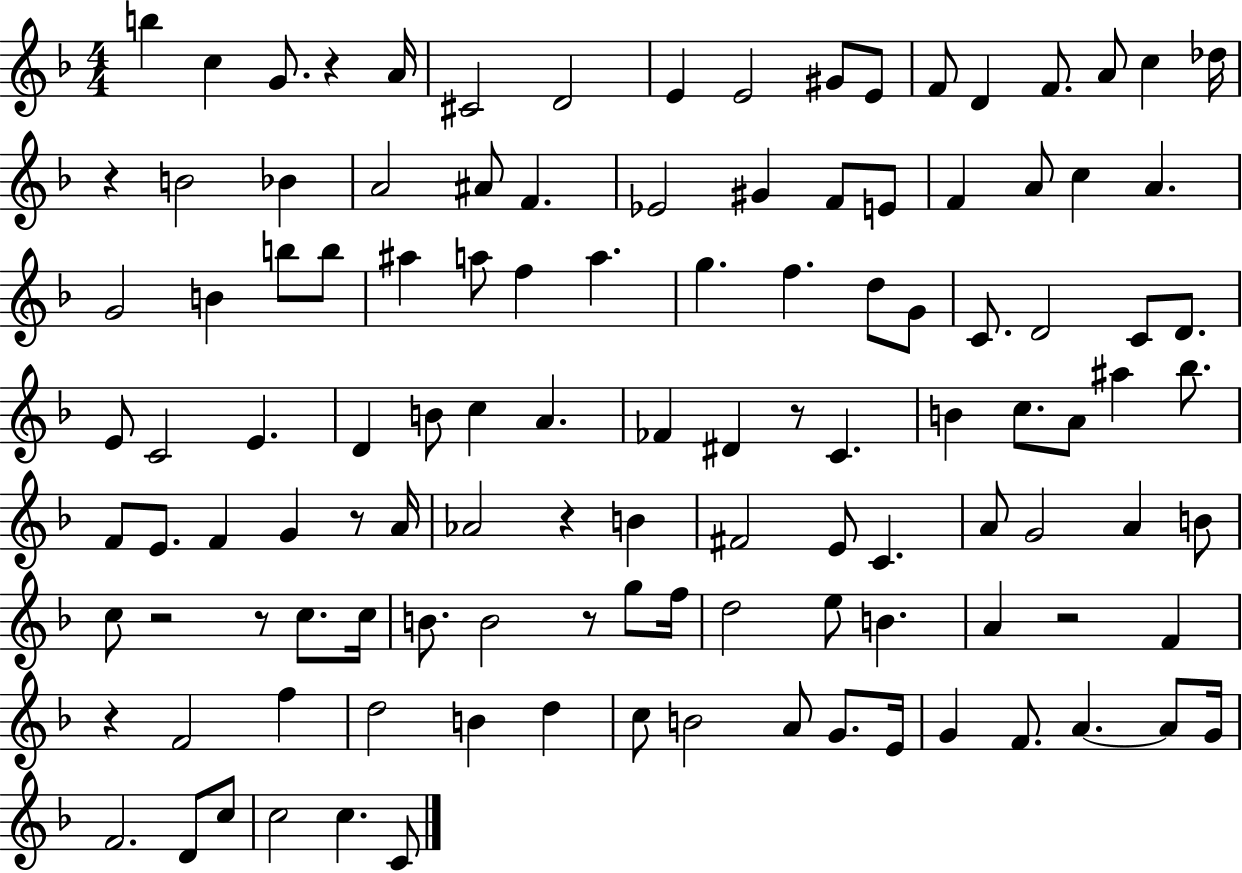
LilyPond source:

{
  \clef treble
  \numericTimeSignature
  \time 4/4
  \key f \major
  b''4 c''4 g'8. r4 a'16 | cis'2 d'2 | e'4 e'2 gis'8 e'8 | f'8 d'4 f'8. a'8 c''4 des''16 | \break r4 b'2 bes'4 | a'2 ais'8 f'4. | ees'2 gis'4 f'8 e'8 | f'4 a'8 c''4 a'4. | \break g'2 b'4 b''8 b''8 | ais''4 a''8 f''4 a''4. | g''4. f''4. d''8 g'8 | c'8. d'2 c'8 d'8. | \break e'8 c'2 e'4. | d'4 b'8 c''4 a'4. | fes'4 dis'4 r8 c'4. | b'4 c''8. a'8 ais''4 bes''8. | \break f'8 e'8. f'4 g'4 r8 a'16 | aes'2 r4 b'4 | fis'2 e'8 c'4. | a'8 g'2 a'4 b'8 | \break c''8 r2 r8 c''8. c''16 | b'8. b'2 r8 g''8 f''16 | d''2 e''8 b'4. | a'4 r2 f'4 | \break r4 f'2 f''4 | d''2 b'4 d''4 | c''8 b'2 a'8 g'8. e'16 | g'4 f'8. a'4.~ a'8 g'16 | \break f'2. d'8 c''8 | c''2 c''4. c'8 | \bar "|."
}